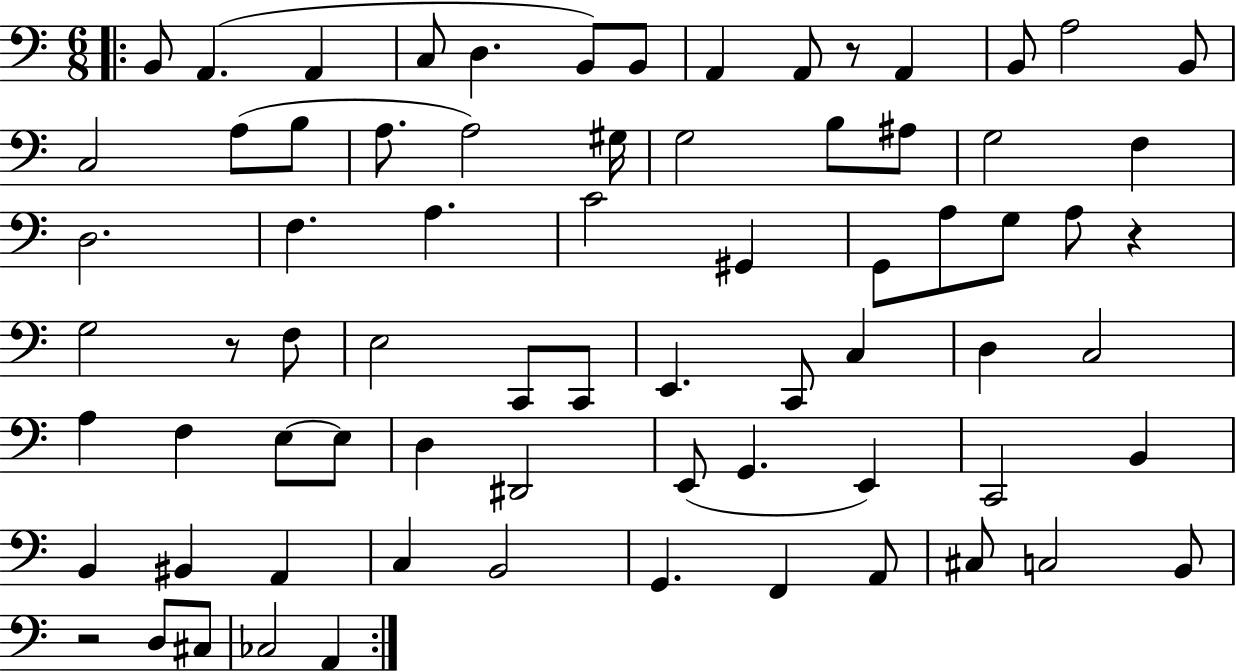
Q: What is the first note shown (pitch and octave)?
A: B2